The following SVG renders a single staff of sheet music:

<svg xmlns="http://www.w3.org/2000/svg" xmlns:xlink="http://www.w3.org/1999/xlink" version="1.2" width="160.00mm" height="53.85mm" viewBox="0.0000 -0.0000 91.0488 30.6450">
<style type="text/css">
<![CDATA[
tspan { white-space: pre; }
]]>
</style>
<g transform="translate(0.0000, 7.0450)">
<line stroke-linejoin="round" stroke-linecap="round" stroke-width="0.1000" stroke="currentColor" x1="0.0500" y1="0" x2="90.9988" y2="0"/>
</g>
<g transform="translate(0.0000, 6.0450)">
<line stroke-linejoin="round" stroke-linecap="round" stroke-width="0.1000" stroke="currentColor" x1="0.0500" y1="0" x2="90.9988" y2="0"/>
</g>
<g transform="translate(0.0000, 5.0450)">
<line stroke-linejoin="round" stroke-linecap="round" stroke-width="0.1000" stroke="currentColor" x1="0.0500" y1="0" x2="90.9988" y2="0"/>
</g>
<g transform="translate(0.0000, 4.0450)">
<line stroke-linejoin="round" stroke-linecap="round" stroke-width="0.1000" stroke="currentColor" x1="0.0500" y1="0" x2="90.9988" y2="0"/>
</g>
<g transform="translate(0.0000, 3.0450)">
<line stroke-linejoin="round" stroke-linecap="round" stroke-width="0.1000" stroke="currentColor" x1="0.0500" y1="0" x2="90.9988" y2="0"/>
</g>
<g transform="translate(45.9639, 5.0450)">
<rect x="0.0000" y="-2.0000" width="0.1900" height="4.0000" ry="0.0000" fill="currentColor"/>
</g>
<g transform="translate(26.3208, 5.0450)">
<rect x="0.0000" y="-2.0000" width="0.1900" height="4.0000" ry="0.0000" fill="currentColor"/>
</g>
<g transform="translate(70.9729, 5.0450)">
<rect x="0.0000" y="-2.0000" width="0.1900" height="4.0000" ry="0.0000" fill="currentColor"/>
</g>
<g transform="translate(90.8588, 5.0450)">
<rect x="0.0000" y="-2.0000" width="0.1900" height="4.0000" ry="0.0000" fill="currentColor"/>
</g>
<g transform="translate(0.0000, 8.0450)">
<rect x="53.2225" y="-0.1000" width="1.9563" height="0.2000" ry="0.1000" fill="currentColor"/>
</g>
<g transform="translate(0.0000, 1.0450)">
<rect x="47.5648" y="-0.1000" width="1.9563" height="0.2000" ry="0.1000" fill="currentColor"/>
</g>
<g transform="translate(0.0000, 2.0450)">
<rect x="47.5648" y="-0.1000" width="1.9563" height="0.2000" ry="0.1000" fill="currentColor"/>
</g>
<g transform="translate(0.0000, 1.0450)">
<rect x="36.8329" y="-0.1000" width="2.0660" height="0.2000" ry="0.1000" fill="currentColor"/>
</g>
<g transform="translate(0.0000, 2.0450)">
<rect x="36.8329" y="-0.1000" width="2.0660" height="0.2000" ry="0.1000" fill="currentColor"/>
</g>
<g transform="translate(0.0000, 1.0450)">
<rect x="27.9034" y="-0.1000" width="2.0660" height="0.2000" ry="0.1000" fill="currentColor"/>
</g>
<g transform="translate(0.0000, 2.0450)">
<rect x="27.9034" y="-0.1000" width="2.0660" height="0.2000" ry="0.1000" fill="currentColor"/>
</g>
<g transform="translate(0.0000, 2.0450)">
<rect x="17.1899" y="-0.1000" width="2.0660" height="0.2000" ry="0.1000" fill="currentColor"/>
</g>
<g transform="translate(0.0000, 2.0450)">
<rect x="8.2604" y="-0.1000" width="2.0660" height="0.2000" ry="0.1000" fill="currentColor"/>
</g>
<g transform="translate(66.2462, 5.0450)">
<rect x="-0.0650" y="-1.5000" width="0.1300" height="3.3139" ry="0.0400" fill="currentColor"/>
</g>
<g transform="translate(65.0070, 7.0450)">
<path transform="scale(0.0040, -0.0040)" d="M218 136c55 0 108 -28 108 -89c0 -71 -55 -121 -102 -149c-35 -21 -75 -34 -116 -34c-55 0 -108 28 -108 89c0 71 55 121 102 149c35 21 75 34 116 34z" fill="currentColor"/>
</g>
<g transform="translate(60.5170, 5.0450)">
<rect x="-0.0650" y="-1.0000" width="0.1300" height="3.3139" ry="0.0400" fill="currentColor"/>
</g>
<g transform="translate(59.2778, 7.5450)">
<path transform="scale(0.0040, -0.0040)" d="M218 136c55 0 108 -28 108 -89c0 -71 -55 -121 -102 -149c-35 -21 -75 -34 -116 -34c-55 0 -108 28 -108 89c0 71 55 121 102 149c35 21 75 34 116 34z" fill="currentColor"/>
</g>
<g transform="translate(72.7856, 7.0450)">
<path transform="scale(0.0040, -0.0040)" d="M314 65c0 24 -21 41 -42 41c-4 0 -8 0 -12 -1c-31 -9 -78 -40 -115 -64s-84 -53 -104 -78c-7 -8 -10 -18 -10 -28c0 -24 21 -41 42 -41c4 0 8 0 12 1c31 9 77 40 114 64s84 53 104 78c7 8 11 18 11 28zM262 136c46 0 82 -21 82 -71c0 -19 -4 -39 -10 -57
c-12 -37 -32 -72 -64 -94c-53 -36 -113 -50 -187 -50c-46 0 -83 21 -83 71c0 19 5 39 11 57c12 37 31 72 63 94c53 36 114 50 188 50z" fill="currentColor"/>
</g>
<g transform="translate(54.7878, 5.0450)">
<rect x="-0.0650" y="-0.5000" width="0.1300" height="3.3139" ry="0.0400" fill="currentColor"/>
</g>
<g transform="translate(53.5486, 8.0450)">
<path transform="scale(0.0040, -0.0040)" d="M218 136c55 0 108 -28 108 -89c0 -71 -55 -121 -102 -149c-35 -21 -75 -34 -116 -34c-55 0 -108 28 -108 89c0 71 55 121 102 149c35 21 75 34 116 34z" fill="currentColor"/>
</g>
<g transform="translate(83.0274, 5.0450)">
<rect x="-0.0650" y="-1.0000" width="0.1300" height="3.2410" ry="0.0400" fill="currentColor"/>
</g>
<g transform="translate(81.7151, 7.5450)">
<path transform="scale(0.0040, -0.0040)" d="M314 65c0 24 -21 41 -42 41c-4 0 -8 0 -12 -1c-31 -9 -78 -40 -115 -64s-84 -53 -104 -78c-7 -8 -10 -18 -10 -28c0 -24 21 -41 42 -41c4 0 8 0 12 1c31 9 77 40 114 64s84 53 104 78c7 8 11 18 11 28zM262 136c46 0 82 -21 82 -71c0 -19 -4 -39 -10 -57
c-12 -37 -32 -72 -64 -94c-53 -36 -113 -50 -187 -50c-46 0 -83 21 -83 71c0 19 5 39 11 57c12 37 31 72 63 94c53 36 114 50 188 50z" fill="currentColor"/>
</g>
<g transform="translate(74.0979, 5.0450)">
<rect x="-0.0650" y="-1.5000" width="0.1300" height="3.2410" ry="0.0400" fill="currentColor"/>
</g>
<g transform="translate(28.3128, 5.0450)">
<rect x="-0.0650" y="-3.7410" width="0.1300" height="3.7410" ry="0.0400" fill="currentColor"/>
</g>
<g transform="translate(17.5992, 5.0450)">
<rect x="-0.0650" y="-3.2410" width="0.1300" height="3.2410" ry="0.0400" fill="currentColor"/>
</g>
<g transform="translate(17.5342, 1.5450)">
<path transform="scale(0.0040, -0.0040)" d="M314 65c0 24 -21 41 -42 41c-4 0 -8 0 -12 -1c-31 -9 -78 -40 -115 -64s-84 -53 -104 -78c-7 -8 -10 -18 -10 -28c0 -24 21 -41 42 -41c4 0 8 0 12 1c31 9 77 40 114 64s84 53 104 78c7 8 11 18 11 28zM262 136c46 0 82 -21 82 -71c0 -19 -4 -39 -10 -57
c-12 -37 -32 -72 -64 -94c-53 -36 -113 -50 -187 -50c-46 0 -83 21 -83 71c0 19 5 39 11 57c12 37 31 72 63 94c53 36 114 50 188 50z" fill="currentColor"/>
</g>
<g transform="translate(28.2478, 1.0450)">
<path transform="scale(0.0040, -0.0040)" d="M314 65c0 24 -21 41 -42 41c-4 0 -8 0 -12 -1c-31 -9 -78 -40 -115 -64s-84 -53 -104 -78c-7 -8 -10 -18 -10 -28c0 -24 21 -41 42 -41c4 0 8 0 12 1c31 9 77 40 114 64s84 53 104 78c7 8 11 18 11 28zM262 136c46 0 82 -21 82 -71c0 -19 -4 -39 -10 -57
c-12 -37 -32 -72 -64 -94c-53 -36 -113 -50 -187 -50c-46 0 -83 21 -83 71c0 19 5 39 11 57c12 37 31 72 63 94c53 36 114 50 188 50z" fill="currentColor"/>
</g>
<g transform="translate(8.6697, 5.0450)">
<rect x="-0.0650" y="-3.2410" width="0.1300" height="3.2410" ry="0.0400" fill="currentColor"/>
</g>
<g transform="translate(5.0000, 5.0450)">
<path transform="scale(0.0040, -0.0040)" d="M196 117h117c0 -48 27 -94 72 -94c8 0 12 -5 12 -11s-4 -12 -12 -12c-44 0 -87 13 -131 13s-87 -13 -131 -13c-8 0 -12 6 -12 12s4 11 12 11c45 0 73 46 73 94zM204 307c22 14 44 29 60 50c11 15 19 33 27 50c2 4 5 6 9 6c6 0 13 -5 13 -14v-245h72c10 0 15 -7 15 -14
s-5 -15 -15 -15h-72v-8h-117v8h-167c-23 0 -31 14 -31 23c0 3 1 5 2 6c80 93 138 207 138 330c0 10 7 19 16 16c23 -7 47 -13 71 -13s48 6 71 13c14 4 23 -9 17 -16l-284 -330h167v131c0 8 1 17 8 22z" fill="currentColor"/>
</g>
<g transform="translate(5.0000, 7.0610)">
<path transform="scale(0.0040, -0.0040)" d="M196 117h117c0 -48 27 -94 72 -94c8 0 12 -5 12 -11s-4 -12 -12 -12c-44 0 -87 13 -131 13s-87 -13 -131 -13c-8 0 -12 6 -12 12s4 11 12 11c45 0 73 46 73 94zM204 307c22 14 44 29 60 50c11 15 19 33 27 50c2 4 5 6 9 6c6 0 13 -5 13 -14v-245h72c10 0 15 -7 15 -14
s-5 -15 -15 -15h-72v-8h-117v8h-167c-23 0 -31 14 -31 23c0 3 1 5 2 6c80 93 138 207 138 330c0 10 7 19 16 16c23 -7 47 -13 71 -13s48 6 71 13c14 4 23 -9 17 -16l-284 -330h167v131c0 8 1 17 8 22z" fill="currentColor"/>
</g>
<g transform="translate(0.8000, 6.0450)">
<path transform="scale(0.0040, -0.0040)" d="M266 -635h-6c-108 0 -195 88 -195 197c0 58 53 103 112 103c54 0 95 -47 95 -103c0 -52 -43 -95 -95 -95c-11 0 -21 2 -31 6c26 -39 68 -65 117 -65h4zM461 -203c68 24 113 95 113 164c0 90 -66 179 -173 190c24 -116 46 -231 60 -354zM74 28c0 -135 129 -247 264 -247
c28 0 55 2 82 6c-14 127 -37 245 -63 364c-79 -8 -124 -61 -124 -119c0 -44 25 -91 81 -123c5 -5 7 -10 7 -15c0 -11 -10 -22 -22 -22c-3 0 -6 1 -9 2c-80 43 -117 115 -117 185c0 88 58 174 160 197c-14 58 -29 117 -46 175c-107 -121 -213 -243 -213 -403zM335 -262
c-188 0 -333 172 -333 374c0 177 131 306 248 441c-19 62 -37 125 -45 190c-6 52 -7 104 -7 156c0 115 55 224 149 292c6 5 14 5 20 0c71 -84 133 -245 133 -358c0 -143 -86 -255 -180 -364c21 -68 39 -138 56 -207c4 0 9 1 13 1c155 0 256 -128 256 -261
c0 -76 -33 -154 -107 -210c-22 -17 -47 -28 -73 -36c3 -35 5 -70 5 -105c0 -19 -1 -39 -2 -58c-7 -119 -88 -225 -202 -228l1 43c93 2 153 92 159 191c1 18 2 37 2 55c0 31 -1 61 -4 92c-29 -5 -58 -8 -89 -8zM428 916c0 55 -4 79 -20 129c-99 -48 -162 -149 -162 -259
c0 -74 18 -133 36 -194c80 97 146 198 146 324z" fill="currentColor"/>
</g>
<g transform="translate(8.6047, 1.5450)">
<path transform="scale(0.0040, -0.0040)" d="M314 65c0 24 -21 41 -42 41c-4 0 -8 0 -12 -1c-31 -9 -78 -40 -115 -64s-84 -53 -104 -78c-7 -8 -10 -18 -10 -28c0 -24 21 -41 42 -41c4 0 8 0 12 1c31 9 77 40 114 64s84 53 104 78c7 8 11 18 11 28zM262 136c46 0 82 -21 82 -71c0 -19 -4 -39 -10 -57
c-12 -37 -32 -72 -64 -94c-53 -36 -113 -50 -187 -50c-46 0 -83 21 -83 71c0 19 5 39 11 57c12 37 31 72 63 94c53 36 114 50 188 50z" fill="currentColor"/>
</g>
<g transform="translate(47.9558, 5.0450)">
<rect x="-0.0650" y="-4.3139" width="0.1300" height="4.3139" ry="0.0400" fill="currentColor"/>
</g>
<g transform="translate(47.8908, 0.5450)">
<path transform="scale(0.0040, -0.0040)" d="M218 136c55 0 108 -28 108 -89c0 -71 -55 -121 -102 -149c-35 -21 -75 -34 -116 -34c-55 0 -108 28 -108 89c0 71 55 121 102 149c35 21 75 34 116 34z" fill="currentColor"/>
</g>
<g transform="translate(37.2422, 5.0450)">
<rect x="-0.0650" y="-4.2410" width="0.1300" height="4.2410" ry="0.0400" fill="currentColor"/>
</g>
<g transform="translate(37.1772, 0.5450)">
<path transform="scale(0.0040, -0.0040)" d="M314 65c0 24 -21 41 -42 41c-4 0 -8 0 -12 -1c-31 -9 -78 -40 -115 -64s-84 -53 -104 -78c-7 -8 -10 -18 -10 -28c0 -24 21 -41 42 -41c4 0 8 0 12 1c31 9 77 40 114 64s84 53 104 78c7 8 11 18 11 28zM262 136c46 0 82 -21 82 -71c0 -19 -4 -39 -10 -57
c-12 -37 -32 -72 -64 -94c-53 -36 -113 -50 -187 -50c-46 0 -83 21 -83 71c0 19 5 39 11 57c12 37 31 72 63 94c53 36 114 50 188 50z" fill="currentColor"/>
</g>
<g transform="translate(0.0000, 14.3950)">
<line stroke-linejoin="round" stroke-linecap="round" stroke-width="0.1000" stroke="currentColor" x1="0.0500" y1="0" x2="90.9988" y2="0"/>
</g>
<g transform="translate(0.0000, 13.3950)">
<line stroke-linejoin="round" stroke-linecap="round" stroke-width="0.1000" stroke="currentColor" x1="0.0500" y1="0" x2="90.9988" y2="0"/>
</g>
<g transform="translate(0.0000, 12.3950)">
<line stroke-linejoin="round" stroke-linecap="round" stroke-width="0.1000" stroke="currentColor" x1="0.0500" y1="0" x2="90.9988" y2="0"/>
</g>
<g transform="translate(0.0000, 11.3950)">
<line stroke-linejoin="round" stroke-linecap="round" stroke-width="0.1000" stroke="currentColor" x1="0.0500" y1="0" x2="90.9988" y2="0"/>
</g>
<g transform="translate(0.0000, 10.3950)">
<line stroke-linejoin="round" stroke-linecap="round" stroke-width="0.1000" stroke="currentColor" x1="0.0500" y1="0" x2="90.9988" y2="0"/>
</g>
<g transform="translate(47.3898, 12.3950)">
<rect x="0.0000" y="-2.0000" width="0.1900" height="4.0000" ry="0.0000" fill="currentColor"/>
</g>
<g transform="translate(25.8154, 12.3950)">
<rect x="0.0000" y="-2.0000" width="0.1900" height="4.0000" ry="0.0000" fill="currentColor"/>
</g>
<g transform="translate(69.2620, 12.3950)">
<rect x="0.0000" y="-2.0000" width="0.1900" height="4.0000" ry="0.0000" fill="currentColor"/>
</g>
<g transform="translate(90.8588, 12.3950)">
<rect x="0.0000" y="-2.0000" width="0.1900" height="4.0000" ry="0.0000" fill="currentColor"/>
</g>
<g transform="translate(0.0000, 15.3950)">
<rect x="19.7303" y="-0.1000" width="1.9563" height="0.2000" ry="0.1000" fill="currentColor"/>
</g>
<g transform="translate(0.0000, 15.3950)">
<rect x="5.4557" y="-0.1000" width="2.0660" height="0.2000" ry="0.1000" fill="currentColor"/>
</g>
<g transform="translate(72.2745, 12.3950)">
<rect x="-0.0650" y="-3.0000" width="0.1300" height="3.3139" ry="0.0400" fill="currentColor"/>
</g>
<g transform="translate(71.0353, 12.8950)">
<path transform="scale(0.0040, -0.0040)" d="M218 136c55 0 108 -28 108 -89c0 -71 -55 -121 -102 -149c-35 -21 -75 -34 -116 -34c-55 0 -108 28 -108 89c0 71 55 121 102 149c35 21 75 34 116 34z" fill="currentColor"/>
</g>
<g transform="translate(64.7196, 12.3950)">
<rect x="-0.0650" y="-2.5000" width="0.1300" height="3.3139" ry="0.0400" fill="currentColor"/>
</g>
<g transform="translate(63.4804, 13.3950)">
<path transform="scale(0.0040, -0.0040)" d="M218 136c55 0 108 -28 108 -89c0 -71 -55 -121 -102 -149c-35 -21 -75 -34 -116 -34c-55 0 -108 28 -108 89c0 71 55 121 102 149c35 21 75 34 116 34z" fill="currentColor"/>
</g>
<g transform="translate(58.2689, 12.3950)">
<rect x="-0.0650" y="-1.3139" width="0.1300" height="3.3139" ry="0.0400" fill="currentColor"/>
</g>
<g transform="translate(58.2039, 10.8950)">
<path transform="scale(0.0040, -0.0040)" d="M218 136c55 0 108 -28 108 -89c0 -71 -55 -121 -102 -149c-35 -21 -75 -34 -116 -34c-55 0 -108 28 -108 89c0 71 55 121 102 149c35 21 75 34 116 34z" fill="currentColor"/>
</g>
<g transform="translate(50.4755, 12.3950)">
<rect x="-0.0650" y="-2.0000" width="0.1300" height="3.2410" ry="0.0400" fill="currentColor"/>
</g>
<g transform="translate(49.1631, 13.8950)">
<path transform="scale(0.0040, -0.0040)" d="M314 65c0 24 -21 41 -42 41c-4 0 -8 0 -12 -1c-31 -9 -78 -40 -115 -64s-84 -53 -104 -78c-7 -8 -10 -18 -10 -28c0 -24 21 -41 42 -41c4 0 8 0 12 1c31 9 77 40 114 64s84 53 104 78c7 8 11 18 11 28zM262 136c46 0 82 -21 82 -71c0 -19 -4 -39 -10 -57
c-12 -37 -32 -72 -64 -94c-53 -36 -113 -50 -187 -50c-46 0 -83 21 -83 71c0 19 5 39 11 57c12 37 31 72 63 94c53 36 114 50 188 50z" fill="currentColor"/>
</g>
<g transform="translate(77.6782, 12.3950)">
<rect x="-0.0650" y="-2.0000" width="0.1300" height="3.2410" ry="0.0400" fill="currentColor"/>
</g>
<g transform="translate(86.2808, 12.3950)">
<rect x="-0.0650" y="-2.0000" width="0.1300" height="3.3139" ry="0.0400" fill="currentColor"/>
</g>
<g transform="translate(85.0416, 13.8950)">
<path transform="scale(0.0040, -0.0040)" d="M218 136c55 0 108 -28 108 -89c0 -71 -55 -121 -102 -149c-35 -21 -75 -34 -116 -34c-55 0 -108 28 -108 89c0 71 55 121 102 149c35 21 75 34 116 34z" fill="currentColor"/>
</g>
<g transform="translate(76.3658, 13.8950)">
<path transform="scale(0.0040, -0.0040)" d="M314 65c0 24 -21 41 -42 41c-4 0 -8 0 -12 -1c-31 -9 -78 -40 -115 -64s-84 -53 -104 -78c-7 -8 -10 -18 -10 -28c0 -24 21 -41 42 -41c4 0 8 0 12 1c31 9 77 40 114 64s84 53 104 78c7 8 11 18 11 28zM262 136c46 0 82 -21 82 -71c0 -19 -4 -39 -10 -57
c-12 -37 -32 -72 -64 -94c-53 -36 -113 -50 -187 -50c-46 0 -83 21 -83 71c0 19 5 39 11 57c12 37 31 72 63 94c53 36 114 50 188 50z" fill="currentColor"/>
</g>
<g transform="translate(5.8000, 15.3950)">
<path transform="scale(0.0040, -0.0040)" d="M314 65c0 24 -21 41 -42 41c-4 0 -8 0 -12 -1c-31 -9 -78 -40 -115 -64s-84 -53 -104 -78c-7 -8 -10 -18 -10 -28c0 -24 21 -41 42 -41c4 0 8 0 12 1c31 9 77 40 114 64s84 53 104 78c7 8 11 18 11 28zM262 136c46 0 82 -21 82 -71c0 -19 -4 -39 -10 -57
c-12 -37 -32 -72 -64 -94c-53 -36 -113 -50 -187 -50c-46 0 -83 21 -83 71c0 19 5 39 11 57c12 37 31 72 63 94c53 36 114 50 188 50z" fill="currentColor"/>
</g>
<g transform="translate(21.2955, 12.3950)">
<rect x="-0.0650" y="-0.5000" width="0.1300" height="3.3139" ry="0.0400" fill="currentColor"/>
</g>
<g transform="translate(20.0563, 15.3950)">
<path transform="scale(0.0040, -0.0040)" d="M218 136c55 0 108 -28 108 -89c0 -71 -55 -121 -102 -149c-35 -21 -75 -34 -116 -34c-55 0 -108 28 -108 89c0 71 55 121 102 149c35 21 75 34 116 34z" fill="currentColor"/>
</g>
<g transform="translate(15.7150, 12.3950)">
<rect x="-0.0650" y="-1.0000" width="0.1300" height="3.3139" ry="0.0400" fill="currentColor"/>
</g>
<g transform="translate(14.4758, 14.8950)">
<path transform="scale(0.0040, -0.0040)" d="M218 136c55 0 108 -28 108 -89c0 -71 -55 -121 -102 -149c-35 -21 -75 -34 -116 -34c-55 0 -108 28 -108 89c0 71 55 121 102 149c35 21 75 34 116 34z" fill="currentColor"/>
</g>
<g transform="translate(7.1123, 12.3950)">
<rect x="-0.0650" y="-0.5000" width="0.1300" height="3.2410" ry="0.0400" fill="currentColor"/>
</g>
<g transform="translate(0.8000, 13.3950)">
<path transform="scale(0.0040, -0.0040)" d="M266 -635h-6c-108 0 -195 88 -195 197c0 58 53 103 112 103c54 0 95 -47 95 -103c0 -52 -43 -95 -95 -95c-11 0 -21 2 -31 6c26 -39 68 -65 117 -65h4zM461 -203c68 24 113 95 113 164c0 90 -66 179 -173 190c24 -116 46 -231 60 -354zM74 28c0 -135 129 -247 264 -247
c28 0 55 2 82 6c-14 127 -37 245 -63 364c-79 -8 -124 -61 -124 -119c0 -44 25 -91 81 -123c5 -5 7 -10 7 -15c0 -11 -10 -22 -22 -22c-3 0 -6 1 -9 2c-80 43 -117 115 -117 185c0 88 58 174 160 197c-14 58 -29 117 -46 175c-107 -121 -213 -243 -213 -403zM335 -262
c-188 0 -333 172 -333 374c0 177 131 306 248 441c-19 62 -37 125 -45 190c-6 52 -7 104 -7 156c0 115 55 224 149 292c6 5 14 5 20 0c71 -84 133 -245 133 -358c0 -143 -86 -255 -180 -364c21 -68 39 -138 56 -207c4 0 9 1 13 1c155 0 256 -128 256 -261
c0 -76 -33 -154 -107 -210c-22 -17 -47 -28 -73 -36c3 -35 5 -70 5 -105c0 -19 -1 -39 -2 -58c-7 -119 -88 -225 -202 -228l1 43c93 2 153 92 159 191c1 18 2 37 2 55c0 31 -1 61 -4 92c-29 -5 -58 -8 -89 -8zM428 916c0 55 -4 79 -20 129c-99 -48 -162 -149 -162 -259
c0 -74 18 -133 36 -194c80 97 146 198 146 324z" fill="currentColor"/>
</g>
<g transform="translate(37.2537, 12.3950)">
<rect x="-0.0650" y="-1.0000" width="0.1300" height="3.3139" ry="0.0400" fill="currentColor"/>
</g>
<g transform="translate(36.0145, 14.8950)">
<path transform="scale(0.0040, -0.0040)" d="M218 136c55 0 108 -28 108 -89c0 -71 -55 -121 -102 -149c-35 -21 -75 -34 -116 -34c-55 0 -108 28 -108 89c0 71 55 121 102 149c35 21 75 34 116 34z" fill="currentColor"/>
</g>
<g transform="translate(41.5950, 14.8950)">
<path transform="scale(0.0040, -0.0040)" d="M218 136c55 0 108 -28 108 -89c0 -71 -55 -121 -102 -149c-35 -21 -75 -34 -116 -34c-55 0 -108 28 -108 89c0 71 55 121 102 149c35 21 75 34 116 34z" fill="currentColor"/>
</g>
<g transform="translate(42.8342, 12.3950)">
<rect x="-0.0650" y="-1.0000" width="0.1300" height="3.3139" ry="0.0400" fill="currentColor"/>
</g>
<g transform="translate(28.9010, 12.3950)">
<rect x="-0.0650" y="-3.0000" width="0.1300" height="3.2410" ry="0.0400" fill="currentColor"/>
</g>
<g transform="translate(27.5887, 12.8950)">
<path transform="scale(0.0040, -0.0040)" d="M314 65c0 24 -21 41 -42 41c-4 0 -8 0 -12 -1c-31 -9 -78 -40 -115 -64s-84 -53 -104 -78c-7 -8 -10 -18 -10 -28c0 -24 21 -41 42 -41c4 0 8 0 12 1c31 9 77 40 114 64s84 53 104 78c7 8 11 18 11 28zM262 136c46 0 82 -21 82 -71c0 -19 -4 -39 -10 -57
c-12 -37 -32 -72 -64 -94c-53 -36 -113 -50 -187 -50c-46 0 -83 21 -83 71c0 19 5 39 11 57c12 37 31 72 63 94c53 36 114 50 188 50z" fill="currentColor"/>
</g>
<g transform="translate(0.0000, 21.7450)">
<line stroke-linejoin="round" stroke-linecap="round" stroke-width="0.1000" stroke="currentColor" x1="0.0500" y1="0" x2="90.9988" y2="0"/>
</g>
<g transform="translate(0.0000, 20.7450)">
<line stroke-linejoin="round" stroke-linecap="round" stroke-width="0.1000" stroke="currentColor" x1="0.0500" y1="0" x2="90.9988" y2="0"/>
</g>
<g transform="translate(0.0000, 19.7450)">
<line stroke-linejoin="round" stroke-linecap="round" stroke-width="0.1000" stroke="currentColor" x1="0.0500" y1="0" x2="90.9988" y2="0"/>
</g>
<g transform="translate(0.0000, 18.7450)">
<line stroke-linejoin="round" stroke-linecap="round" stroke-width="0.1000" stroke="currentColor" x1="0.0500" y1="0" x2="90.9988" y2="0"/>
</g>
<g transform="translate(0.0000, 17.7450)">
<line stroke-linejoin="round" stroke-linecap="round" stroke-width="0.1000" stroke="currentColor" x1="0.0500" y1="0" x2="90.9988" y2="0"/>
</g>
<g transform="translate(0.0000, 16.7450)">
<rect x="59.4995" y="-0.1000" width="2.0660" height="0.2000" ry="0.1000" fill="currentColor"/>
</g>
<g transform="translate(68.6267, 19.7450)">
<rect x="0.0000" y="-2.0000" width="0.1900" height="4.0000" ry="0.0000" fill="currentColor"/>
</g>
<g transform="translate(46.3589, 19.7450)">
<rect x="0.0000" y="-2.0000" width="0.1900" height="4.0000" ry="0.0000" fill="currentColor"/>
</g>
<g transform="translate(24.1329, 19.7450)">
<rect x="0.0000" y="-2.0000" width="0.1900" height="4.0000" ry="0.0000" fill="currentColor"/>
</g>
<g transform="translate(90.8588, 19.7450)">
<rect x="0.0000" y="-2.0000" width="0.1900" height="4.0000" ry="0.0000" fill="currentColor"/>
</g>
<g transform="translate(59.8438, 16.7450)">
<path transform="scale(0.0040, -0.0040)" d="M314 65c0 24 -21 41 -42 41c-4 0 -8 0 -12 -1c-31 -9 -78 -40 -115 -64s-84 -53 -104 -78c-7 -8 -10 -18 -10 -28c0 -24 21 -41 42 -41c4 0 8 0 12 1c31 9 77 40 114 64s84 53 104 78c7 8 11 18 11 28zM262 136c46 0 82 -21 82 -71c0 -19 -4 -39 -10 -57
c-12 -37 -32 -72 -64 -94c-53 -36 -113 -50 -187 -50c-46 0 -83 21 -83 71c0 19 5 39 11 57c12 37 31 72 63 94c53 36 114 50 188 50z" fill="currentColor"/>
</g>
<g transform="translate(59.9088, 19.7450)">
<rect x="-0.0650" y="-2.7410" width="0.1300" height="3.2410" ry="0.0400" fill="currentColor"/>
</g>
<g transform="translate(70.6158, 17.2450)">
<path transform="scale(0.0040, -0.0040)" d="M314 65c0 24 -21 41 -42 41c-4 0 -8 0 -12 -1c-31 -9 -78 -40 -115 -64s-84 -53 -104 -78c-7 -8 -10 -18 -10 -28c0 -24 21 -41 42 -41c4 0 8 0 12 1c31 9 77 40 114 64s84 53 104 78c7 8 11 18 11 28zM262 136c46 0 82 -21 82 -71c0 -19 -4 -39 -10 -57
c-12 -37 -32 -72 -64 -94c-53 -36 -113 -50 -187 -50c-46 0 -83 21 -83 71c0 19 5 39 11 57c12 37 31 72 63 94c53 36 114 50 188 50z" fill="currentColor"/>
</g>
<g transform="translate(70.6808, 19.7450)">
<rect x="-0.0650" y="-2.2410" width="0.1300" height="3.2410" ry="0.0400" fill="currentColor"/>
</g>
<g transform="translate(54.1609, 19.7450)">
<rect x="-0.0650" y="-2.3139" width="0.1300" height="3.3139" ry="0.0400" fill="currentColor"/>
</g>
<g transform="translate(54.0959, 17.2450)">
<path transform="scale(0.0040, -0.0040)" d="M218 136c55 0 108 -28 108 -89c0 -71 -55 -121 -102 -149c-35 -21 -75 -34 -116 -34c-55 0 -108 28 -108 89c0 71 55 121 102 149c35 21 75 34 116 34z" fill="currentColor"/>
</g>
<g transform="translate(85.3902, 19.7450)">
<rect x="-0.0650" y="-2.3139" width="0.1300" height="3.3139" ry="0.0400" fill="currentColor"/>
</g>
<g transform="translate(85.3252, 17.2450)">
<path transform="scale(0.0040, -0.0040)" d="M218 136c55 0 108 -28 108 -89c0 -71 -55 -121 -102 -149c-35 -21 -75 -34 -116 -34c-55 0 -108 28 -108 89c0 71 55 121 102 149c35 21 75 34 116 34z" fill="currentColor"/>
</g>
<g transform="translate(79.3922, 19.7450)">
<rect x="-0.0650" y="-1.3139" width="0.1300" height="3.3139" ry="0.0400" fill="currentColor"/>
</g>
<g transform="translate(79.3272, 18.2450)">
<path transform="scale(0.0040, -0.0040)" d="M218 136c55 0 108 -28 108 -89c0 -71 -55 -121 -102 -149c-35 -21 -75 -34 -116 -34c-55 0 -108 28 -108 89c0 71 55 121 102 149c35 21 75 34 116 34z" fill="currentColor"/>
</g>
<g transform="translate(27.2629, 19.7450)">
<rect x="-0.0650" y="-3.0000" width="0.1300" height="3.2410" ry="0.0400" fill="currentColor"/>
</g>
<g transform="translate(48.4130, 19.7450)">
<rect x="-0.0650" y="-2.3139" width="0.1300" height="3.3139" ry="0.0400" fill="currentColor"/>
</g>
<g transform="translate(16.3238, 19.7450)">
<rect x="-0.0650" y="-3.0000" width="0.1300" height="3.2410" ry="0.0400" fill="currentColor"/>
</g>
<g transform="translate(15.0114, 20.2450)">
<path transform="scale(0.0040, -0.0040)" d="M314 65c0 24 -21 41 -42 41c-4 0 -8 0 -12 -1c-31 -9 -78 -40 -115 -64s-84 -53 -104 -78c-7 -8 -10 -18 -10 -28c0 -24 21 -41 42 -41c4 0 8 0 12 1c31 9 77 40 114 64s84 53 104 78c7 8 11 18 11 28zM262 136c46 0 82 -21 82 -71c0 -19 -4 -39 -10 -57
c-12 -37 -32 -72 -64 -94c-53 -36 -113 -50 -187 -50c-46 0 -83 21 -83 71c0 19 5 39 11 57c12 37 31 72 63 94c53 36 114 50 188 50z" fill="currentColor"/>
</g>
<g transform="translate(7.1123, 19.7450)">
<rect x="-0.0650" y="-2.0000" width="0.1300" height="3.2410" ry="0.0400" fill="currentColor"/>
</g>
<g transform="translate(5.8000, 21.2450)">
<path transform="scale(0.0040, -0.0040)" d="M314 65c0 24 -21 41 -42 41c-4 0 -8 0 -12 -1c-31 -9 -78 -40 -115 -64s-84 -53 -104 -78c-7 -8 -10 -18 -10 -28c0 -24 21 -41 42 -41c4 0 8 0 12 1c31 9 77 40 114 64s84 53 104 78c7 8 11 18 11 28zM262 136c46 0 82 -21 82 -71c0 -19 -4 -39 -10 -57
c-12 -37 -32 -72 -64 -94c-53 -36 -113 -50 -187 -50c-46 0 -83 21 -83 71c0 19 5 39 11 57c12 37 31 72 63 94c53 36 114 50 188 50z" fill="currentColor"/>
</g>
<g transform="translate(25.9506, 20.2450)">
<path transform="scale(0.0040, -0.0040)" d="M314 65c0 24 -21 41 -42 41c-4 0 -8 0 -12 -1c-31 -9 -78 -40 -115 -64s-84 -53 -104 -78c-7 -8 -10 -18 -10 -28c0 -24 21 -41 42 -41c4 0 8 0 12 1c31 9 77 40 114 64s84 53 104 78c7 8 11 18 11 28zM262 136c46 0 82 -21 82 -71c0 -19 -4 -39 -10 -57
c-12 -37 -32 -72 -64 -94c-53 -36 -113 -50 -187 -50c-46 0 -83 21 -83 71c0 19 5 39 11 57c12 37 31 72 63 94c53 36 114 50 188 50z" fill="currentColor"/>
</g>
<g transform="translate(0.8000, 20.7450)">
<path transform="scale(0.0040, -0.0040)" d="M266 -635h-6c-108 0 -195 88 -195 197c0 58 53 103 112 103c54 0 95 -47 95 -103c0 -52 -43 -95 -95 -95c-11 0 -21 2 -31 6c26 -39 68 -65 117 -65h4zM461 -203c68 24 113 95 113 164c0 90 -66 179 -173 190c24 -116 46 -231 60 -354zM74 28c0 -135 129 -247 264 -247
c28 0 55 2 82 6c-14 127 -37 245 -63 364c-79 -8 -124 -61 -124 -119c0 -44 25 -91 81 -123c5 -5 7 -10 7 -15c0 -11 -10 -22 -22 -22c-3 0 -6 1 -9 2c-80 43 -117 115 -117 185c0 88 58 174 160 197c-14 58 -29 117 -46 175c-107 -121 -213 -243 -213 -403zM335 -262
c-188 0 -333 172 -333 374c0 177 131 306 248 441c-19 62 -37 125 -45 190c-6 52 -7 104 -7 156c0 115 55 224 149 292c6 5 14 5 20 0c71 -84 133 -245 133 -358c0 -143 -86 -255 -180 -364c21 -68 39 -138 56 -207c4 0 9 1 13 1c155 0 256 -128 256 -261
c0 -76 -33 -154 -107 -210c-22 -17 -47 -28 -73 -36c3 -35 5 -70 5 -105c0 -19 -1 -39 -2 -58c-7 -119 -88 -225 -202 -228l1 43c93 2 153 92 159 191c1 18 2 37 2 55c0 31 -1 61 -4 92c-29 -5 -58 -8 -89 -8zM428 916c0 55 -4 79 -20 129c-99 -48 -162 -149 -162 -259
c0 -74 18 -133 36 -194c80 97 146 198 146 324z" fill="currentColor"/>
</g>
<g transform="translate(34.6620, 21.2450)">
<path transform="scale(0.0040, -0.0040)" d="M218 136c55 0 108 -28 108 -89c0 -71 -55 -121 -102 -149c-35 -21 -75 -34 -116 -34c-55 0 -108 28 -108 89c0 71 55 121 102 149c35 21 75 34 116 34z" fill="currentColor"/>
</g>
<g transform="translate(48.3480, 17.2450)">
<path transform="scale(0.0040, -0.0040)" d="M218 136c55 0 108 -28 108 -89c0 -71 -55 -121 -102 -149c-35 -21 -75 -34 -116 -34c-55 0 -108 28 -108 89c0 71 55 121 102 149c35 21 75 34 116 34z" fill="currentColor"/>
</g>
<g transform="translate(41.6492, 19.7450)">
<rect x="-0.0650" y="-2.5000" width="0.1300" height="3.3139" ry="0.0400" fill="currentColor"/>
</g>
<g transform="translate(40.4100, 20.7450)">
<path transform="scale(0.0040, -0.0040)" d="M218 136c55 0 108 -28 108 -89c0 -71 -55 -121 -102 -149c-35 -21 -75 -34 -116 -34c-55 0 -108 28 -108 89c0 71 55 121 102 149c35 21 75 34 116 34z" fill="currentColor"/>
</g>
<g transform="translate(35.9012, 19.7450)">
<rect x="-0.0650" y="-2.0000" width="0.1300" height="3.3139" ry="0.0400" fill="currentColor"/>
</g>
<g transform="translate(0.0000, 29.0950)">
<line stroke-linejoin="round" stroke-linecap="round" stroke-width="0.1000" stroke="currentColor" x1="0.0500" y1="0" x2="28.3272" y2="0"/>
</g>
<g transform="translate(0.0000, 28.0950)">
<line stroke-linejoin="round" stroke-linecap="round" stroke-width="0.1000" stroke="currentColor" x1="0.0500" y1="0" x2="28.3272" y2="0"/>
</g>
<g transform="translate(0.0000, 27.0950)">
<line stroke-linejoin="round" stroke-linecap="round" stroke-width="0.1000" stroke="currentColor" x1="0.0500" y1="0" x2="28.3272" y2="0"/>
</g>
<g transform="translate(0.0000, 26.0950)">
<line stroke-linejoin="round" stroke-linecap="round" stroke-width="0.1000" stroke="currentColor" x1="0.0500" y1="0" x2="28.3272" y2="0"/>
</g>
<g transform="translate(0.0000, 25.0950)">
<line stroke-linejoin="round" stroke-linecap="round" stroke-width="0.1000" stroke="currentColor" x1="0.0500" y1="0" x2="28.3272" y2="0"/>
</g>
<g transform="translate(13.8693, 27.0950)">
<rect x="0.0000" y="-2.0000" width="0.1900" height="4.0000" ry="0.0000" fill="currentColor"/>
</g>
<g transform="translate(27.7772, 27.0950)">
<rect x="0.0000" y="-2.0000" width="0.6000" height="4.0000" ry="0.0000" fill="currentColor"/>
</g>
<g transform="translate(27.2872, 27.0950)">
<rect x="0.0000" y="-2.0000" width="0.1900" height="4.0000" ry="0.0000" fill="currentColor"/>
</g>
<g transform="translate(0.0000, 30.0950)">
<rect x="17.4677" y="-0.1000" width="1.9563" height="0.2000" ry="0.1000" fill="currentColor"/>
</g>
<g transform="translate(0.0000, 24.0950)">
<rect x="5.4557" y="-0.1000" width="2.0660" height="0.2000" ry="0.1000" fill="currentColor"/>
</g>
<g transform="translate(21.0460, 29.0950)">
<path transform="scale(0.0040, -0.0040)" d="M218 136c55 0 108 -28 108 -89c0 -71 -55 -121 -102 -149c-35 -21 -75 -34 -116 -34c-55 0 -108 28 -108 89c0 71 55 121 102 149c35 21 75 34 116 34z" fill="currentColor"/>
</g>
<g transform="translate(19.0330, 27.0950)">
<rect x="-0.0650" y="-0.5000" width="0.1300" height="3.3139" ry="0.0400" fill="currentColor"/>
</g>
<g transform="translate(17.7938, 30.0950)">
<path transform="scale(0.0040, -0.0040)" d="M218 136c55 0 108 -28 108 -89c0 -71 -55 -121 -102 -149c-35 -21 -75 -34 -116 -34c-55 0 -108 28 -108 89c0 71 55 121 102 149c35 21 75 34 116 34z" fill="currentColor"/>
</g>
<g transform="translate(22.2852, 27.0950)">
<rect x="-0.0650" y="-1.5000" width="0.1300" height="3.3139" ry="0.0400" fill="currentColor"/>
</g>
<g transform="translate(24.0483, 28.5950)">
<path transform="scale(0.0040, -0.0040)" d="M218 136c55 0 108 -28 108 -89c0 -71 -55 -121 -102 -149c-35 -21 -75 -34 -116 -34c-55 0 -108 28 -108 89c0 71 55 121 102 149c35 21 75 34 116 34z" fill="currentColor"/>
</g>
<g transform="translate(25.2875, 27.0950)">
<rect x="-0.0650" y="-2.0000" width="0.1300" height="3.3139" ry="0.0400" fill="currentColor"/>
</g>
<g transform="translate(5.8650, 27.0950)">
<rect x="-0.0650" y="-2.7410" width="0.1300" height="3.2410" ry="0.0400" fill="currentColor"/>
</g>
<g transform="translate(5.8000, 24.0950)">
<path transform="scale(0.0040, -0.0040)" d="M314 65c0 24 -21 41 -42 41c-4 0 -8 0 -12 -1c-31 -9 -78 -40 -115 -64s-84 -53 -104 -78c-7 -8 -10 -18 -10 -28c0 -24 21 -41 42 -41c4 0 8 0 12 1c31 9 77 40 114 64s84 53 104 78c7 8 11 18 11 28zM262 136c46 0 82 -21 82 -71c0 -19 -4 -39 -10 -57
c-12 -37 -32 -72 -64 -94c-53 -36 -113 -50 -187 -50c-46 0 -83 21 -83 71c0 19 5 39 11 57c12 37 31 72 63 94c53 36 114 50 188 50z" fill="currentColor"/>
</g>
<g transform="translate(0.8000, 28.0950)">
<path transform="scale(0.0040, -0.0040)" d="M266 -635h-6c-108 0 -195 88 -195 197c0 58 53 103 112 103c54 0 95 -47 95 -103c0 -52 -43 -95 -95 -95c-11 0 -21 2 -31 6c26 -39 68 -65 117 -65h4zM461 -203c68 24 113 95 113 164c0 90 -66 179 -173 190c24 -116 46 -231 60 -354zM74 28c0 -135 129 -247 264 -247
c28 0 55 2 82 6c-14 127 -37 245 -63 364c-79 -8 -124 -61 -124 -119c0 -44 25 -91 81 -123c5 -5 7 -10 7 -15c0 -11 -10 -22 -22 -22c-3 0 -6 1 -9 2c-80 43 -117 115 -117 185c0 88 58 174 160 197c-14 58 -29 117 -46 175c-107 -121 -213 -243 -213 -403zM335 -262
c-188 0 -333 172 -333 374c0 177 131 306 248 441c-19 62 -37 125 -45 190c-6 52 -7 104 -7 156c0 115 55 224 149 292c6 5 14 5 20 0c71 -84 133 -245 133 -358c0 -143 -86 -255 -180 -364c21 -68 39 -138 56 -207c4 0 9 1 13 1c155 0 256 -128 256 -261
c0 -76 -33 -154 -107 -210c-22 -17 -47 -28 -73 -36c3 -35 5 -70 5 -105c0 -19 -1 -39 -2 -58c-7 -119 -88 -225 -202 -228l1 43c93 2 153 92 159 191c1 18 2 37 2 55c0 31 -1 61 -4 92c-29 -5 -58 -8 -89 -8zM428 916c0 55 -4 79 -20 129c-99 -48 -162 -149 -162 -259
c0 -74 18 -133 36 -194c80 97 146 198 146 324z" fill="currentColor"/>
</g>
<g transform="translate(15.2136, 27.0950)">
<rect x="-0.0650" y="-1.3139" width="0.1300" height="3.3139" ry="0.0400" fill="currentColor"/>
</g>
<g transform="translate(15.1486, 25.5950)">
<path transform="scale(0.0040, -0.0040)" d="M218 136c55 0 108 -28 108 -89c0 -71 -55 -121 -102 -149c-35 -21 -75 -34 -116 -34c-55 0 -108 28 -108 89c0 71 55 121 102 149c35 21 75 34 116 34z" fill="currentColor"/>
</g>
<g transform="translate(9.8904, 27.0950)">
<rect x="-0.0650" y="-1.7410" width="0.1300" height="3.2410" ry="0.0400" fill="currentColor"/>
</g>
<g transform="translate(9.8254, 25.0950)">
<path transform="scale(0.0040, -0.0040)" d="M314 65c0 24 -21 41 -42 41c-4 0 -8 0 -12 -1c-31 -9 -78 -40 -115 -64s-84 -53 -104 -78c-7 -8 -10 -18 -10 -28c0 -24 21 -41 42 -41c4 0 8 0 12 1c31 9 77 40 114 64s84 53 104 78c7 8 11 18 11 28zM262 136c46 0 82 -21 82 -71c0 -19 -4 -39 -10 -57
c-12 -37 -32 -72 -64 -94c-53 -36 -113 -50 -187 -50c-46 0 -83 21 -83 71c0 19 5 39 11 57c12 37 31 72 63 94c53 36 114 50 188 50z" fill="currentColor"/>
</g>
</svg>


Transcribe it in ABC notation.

X:1
T:
M:4/4
L:1/8
K:C
b4 b4 | c'4 d'4 | d'2 C2 D2 E2 | E4 D4 |
C4 D2 C2 | A4 D2 D2 | F4 e2 G2 | A2 F4 F2 |
F4 A4 | A4 F2 G2 | g2 g2 a4 | g4 e2 g2 |
a4 f4 | e2 C2 E2 F2 |]